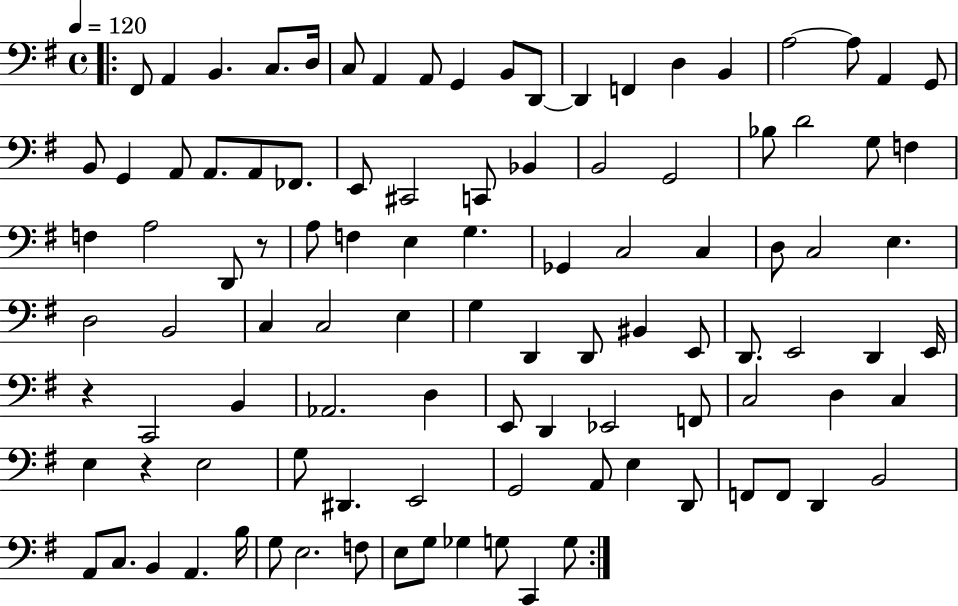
F#2/e A2/q B2/q. C3/e. D3/s C3/e A2/q A2/e G2/q B2/e D2/e D2/q F2/q D3/q B2/q A3/h A3/e A2/q G2/e B2/e G2/q A2/e A2/e. A2/e Fb2/e. E2/e C#2/h C2/e Bb2/q B2/h G2/h Bb3/e D4/h G3/e F3/q F3/q A3/h D2/e R/e A3/e F3/q E3/q G3/q. Gb2/q C3/h C3/q D3/e C3/h E3/q. D3/h B2/h C3/q C3/h E3/q G3/q D2/q D2/e B#2/q E2/e D2/e. E2/h D2/q E2/s R/q C2/h B2/q Ab2/h. D3/q E2/e D2/q Eb2/h F2/e C3/h D3/q C3/q E3/q R/q E3/h G3/e D#2/q. E2/h G2/h A2/e E3/q D2/e F2/e F2/e D2/q B2/h A2/e C3/e. B2/q A2/q. B3/s G3/e E3/h. F3/e E3/e G3/e Gb3/q G3/e C2/q G3/e